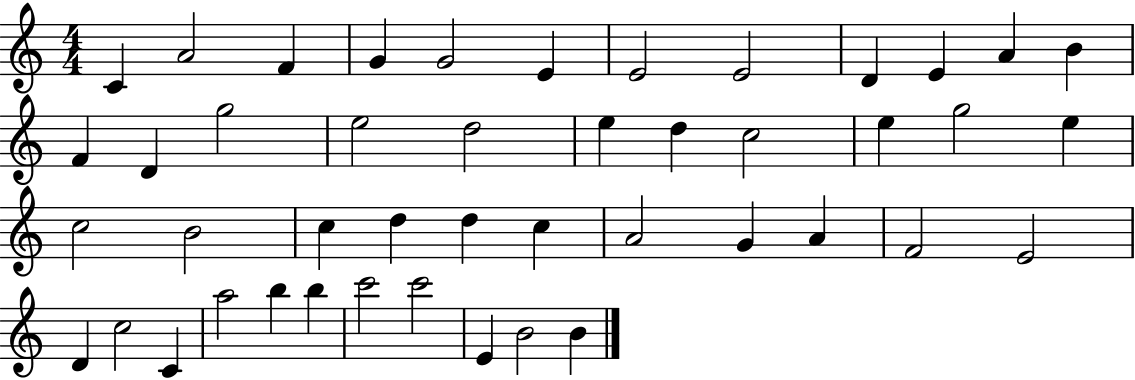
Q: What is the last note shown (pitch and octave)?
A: B4